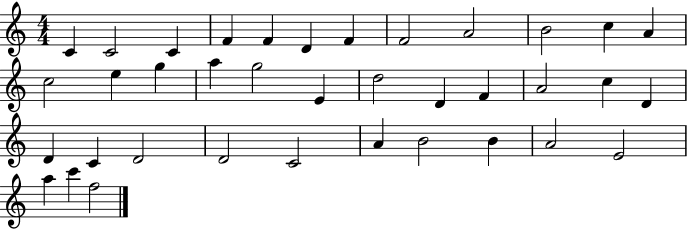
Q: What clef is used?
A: treble